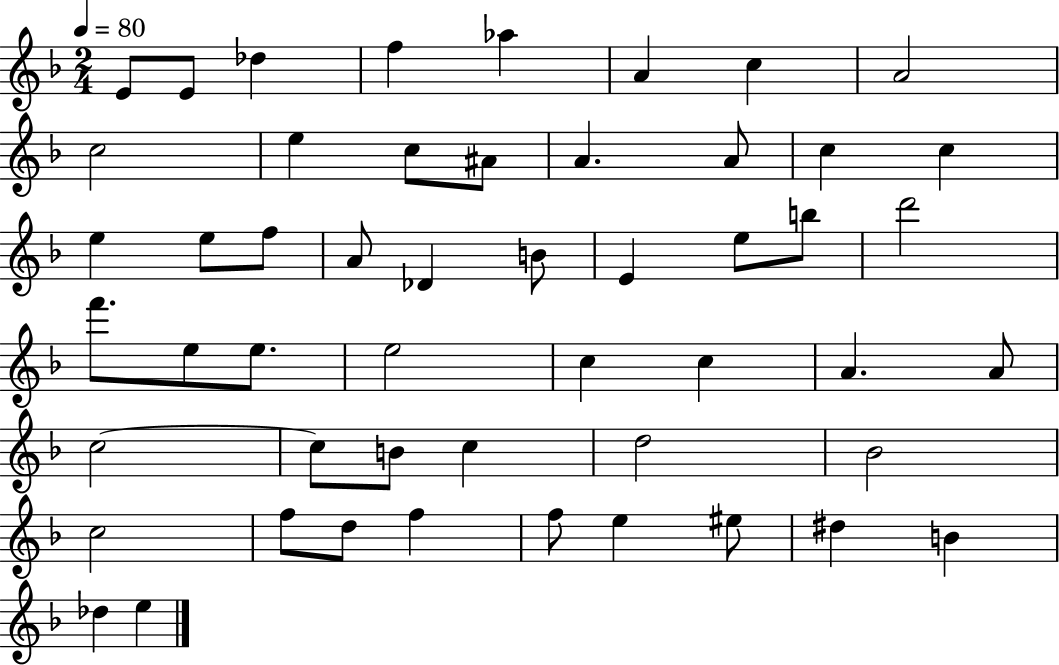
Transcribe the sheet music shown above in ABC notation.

X:1
T:
M:2/4
L:1/8
Q:1/4=80
K:F
E E _d2 | f2 _a2 | A2 c2 | A4 |
c4 | e2 c ^A | A3 A | c2 c2 |
e2 e f | A _D2 =B | E2 e =b | d'4 |
f'3/2 e e3/2 | e4 | c2 c2 | A3 A |
c4- | c =B c2 | d4 | B4 |
c4 | f d f2 | f e2 ^e | ^d2 =B2 |
_d2 e2 |]